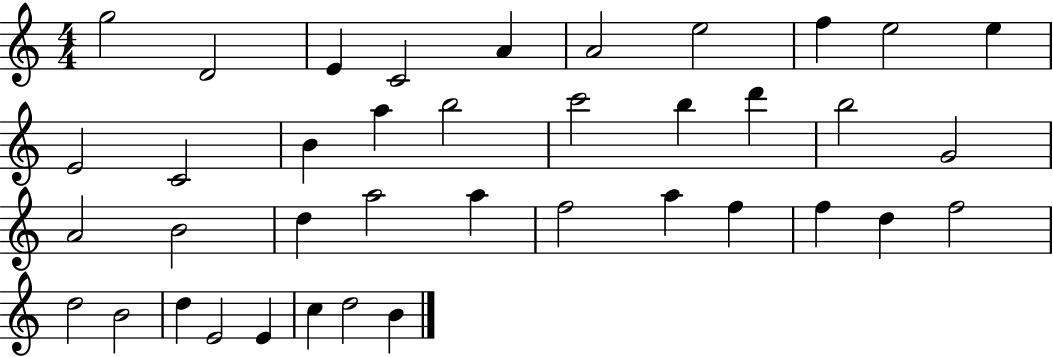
X:1
T:
M:4/4
L:1/8
K:C
g4 D4 | E2 C4 A2 | A4 e4 | f2 e4 e2 |
E4 C4 | B2 a2 b4 | c'4 b2 d'2 | b4 G4 |
A4 B4 | d2 a4 a2 | f4 a2 f2 | f2 d2 f4 |
d4 B4 | d2 E4 E2 | c2 d4 B2 |]